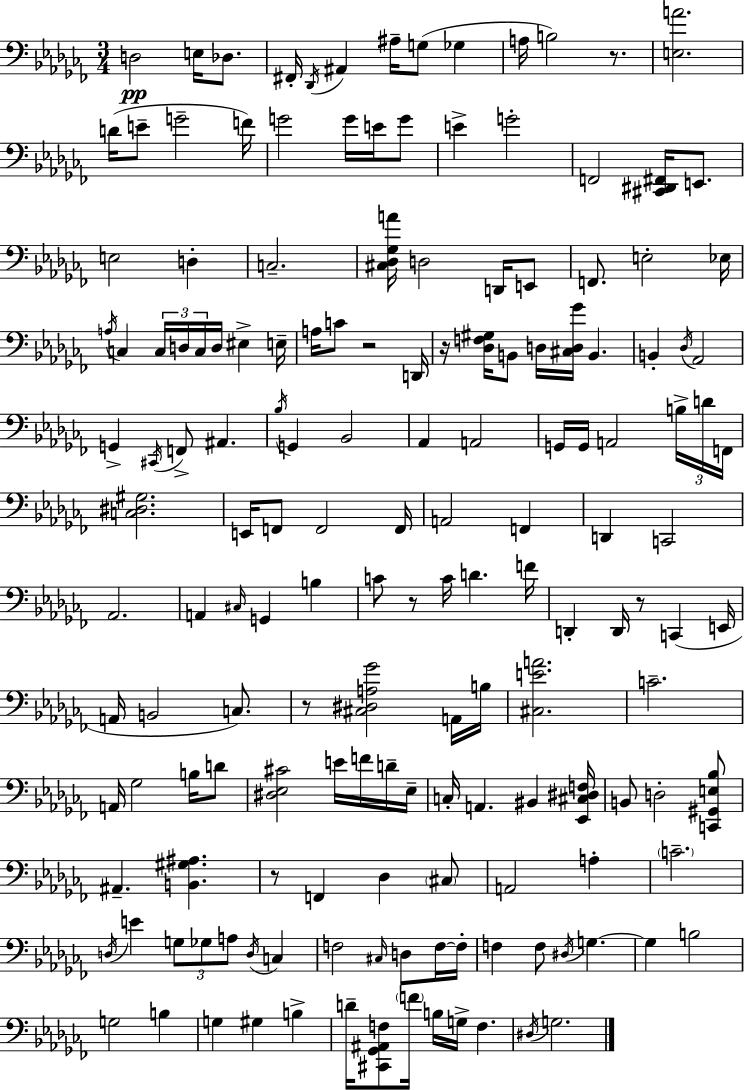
D3/h E3/s Db3/e. F#2/s {Db2/s} A#2/q A#3/s G3/e Gb3/q A3/s B3/h R/e. [E3,A4]/h. D4/s E4/e G4/h F4/s G4/h G4/s E4/s G4/e E4/q G4/h F2/h [C#2,D#2,F#2]/s E2/e. E3/h D3/q C3/h. [C#3,Db3,Gb3,A4]/s D3/h D2/s E2/e F2/e. E3/h Eb3/s {A3/s} C3/q 3(C3/s D3/s C3/s) D3/s E#3/q E3/s A3/s C4/e R/h D2/s R/s [Db3,F3,G#3]/s B2/e D3/s [C#3,D3,Gb4]/s B2/q. B2/q {Db3/s} Ab2/h G2/q {C#2/s} F2/e A#2/q. {Bb3/s} G2/q Bb2/h Ab2/q A2/h G2/s G2/s A2/h 3(B3/s D4/s F2/s) [C3,D#3,G#3]/h. E2/s F2/e F2/h F2/s A2/h F2/q D2/q C2/h Ab2/h. A2/q {C#3/s} G2/q B3/q C4/e R/e C4/s D4/q. F4/s D2/q D2/s R/e C2/q E2/s A2/s B2/h C3/e. R/e [C#3,D#3,A3,Gb4]/h A2/s B3/s [C#3,E4,A4]/h. C4/h. A2/s Gb3/h B3/s D4/e [D#3,Eb3,C#4]/h E4/s F4/s D4/s Eb3/s C3/s A2/q. B#2/q [Eb2,C#3,D#3,F3]/s B2/e D3/h [C2,G#2,E3,Bb3]/e A#2/q. [B2,G#3,A#3]/q. R/e F2/q Db3/q C#3/e A2/h A3/q C4/h. {D3/s} E4/q 3(G3/e Gb3/e A3/e) {D3/s} C3/q F3/h {C#3/s} D3/e F3/s F3/s F3/q F3/e {D#3/s} G3/q. G3/q B3/h G3/h B3/q G3/q G#3/q B3/q D4/s [C#2,Gb2,A#2,F3]/e F4/s B3/s G3/s F3/q. {D#3/s} G3/h.